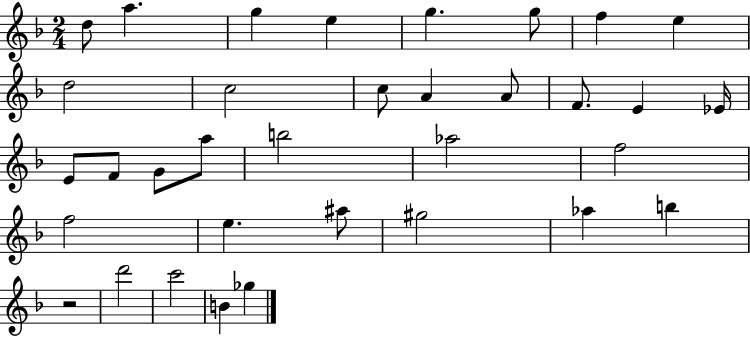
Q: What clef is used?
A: treble